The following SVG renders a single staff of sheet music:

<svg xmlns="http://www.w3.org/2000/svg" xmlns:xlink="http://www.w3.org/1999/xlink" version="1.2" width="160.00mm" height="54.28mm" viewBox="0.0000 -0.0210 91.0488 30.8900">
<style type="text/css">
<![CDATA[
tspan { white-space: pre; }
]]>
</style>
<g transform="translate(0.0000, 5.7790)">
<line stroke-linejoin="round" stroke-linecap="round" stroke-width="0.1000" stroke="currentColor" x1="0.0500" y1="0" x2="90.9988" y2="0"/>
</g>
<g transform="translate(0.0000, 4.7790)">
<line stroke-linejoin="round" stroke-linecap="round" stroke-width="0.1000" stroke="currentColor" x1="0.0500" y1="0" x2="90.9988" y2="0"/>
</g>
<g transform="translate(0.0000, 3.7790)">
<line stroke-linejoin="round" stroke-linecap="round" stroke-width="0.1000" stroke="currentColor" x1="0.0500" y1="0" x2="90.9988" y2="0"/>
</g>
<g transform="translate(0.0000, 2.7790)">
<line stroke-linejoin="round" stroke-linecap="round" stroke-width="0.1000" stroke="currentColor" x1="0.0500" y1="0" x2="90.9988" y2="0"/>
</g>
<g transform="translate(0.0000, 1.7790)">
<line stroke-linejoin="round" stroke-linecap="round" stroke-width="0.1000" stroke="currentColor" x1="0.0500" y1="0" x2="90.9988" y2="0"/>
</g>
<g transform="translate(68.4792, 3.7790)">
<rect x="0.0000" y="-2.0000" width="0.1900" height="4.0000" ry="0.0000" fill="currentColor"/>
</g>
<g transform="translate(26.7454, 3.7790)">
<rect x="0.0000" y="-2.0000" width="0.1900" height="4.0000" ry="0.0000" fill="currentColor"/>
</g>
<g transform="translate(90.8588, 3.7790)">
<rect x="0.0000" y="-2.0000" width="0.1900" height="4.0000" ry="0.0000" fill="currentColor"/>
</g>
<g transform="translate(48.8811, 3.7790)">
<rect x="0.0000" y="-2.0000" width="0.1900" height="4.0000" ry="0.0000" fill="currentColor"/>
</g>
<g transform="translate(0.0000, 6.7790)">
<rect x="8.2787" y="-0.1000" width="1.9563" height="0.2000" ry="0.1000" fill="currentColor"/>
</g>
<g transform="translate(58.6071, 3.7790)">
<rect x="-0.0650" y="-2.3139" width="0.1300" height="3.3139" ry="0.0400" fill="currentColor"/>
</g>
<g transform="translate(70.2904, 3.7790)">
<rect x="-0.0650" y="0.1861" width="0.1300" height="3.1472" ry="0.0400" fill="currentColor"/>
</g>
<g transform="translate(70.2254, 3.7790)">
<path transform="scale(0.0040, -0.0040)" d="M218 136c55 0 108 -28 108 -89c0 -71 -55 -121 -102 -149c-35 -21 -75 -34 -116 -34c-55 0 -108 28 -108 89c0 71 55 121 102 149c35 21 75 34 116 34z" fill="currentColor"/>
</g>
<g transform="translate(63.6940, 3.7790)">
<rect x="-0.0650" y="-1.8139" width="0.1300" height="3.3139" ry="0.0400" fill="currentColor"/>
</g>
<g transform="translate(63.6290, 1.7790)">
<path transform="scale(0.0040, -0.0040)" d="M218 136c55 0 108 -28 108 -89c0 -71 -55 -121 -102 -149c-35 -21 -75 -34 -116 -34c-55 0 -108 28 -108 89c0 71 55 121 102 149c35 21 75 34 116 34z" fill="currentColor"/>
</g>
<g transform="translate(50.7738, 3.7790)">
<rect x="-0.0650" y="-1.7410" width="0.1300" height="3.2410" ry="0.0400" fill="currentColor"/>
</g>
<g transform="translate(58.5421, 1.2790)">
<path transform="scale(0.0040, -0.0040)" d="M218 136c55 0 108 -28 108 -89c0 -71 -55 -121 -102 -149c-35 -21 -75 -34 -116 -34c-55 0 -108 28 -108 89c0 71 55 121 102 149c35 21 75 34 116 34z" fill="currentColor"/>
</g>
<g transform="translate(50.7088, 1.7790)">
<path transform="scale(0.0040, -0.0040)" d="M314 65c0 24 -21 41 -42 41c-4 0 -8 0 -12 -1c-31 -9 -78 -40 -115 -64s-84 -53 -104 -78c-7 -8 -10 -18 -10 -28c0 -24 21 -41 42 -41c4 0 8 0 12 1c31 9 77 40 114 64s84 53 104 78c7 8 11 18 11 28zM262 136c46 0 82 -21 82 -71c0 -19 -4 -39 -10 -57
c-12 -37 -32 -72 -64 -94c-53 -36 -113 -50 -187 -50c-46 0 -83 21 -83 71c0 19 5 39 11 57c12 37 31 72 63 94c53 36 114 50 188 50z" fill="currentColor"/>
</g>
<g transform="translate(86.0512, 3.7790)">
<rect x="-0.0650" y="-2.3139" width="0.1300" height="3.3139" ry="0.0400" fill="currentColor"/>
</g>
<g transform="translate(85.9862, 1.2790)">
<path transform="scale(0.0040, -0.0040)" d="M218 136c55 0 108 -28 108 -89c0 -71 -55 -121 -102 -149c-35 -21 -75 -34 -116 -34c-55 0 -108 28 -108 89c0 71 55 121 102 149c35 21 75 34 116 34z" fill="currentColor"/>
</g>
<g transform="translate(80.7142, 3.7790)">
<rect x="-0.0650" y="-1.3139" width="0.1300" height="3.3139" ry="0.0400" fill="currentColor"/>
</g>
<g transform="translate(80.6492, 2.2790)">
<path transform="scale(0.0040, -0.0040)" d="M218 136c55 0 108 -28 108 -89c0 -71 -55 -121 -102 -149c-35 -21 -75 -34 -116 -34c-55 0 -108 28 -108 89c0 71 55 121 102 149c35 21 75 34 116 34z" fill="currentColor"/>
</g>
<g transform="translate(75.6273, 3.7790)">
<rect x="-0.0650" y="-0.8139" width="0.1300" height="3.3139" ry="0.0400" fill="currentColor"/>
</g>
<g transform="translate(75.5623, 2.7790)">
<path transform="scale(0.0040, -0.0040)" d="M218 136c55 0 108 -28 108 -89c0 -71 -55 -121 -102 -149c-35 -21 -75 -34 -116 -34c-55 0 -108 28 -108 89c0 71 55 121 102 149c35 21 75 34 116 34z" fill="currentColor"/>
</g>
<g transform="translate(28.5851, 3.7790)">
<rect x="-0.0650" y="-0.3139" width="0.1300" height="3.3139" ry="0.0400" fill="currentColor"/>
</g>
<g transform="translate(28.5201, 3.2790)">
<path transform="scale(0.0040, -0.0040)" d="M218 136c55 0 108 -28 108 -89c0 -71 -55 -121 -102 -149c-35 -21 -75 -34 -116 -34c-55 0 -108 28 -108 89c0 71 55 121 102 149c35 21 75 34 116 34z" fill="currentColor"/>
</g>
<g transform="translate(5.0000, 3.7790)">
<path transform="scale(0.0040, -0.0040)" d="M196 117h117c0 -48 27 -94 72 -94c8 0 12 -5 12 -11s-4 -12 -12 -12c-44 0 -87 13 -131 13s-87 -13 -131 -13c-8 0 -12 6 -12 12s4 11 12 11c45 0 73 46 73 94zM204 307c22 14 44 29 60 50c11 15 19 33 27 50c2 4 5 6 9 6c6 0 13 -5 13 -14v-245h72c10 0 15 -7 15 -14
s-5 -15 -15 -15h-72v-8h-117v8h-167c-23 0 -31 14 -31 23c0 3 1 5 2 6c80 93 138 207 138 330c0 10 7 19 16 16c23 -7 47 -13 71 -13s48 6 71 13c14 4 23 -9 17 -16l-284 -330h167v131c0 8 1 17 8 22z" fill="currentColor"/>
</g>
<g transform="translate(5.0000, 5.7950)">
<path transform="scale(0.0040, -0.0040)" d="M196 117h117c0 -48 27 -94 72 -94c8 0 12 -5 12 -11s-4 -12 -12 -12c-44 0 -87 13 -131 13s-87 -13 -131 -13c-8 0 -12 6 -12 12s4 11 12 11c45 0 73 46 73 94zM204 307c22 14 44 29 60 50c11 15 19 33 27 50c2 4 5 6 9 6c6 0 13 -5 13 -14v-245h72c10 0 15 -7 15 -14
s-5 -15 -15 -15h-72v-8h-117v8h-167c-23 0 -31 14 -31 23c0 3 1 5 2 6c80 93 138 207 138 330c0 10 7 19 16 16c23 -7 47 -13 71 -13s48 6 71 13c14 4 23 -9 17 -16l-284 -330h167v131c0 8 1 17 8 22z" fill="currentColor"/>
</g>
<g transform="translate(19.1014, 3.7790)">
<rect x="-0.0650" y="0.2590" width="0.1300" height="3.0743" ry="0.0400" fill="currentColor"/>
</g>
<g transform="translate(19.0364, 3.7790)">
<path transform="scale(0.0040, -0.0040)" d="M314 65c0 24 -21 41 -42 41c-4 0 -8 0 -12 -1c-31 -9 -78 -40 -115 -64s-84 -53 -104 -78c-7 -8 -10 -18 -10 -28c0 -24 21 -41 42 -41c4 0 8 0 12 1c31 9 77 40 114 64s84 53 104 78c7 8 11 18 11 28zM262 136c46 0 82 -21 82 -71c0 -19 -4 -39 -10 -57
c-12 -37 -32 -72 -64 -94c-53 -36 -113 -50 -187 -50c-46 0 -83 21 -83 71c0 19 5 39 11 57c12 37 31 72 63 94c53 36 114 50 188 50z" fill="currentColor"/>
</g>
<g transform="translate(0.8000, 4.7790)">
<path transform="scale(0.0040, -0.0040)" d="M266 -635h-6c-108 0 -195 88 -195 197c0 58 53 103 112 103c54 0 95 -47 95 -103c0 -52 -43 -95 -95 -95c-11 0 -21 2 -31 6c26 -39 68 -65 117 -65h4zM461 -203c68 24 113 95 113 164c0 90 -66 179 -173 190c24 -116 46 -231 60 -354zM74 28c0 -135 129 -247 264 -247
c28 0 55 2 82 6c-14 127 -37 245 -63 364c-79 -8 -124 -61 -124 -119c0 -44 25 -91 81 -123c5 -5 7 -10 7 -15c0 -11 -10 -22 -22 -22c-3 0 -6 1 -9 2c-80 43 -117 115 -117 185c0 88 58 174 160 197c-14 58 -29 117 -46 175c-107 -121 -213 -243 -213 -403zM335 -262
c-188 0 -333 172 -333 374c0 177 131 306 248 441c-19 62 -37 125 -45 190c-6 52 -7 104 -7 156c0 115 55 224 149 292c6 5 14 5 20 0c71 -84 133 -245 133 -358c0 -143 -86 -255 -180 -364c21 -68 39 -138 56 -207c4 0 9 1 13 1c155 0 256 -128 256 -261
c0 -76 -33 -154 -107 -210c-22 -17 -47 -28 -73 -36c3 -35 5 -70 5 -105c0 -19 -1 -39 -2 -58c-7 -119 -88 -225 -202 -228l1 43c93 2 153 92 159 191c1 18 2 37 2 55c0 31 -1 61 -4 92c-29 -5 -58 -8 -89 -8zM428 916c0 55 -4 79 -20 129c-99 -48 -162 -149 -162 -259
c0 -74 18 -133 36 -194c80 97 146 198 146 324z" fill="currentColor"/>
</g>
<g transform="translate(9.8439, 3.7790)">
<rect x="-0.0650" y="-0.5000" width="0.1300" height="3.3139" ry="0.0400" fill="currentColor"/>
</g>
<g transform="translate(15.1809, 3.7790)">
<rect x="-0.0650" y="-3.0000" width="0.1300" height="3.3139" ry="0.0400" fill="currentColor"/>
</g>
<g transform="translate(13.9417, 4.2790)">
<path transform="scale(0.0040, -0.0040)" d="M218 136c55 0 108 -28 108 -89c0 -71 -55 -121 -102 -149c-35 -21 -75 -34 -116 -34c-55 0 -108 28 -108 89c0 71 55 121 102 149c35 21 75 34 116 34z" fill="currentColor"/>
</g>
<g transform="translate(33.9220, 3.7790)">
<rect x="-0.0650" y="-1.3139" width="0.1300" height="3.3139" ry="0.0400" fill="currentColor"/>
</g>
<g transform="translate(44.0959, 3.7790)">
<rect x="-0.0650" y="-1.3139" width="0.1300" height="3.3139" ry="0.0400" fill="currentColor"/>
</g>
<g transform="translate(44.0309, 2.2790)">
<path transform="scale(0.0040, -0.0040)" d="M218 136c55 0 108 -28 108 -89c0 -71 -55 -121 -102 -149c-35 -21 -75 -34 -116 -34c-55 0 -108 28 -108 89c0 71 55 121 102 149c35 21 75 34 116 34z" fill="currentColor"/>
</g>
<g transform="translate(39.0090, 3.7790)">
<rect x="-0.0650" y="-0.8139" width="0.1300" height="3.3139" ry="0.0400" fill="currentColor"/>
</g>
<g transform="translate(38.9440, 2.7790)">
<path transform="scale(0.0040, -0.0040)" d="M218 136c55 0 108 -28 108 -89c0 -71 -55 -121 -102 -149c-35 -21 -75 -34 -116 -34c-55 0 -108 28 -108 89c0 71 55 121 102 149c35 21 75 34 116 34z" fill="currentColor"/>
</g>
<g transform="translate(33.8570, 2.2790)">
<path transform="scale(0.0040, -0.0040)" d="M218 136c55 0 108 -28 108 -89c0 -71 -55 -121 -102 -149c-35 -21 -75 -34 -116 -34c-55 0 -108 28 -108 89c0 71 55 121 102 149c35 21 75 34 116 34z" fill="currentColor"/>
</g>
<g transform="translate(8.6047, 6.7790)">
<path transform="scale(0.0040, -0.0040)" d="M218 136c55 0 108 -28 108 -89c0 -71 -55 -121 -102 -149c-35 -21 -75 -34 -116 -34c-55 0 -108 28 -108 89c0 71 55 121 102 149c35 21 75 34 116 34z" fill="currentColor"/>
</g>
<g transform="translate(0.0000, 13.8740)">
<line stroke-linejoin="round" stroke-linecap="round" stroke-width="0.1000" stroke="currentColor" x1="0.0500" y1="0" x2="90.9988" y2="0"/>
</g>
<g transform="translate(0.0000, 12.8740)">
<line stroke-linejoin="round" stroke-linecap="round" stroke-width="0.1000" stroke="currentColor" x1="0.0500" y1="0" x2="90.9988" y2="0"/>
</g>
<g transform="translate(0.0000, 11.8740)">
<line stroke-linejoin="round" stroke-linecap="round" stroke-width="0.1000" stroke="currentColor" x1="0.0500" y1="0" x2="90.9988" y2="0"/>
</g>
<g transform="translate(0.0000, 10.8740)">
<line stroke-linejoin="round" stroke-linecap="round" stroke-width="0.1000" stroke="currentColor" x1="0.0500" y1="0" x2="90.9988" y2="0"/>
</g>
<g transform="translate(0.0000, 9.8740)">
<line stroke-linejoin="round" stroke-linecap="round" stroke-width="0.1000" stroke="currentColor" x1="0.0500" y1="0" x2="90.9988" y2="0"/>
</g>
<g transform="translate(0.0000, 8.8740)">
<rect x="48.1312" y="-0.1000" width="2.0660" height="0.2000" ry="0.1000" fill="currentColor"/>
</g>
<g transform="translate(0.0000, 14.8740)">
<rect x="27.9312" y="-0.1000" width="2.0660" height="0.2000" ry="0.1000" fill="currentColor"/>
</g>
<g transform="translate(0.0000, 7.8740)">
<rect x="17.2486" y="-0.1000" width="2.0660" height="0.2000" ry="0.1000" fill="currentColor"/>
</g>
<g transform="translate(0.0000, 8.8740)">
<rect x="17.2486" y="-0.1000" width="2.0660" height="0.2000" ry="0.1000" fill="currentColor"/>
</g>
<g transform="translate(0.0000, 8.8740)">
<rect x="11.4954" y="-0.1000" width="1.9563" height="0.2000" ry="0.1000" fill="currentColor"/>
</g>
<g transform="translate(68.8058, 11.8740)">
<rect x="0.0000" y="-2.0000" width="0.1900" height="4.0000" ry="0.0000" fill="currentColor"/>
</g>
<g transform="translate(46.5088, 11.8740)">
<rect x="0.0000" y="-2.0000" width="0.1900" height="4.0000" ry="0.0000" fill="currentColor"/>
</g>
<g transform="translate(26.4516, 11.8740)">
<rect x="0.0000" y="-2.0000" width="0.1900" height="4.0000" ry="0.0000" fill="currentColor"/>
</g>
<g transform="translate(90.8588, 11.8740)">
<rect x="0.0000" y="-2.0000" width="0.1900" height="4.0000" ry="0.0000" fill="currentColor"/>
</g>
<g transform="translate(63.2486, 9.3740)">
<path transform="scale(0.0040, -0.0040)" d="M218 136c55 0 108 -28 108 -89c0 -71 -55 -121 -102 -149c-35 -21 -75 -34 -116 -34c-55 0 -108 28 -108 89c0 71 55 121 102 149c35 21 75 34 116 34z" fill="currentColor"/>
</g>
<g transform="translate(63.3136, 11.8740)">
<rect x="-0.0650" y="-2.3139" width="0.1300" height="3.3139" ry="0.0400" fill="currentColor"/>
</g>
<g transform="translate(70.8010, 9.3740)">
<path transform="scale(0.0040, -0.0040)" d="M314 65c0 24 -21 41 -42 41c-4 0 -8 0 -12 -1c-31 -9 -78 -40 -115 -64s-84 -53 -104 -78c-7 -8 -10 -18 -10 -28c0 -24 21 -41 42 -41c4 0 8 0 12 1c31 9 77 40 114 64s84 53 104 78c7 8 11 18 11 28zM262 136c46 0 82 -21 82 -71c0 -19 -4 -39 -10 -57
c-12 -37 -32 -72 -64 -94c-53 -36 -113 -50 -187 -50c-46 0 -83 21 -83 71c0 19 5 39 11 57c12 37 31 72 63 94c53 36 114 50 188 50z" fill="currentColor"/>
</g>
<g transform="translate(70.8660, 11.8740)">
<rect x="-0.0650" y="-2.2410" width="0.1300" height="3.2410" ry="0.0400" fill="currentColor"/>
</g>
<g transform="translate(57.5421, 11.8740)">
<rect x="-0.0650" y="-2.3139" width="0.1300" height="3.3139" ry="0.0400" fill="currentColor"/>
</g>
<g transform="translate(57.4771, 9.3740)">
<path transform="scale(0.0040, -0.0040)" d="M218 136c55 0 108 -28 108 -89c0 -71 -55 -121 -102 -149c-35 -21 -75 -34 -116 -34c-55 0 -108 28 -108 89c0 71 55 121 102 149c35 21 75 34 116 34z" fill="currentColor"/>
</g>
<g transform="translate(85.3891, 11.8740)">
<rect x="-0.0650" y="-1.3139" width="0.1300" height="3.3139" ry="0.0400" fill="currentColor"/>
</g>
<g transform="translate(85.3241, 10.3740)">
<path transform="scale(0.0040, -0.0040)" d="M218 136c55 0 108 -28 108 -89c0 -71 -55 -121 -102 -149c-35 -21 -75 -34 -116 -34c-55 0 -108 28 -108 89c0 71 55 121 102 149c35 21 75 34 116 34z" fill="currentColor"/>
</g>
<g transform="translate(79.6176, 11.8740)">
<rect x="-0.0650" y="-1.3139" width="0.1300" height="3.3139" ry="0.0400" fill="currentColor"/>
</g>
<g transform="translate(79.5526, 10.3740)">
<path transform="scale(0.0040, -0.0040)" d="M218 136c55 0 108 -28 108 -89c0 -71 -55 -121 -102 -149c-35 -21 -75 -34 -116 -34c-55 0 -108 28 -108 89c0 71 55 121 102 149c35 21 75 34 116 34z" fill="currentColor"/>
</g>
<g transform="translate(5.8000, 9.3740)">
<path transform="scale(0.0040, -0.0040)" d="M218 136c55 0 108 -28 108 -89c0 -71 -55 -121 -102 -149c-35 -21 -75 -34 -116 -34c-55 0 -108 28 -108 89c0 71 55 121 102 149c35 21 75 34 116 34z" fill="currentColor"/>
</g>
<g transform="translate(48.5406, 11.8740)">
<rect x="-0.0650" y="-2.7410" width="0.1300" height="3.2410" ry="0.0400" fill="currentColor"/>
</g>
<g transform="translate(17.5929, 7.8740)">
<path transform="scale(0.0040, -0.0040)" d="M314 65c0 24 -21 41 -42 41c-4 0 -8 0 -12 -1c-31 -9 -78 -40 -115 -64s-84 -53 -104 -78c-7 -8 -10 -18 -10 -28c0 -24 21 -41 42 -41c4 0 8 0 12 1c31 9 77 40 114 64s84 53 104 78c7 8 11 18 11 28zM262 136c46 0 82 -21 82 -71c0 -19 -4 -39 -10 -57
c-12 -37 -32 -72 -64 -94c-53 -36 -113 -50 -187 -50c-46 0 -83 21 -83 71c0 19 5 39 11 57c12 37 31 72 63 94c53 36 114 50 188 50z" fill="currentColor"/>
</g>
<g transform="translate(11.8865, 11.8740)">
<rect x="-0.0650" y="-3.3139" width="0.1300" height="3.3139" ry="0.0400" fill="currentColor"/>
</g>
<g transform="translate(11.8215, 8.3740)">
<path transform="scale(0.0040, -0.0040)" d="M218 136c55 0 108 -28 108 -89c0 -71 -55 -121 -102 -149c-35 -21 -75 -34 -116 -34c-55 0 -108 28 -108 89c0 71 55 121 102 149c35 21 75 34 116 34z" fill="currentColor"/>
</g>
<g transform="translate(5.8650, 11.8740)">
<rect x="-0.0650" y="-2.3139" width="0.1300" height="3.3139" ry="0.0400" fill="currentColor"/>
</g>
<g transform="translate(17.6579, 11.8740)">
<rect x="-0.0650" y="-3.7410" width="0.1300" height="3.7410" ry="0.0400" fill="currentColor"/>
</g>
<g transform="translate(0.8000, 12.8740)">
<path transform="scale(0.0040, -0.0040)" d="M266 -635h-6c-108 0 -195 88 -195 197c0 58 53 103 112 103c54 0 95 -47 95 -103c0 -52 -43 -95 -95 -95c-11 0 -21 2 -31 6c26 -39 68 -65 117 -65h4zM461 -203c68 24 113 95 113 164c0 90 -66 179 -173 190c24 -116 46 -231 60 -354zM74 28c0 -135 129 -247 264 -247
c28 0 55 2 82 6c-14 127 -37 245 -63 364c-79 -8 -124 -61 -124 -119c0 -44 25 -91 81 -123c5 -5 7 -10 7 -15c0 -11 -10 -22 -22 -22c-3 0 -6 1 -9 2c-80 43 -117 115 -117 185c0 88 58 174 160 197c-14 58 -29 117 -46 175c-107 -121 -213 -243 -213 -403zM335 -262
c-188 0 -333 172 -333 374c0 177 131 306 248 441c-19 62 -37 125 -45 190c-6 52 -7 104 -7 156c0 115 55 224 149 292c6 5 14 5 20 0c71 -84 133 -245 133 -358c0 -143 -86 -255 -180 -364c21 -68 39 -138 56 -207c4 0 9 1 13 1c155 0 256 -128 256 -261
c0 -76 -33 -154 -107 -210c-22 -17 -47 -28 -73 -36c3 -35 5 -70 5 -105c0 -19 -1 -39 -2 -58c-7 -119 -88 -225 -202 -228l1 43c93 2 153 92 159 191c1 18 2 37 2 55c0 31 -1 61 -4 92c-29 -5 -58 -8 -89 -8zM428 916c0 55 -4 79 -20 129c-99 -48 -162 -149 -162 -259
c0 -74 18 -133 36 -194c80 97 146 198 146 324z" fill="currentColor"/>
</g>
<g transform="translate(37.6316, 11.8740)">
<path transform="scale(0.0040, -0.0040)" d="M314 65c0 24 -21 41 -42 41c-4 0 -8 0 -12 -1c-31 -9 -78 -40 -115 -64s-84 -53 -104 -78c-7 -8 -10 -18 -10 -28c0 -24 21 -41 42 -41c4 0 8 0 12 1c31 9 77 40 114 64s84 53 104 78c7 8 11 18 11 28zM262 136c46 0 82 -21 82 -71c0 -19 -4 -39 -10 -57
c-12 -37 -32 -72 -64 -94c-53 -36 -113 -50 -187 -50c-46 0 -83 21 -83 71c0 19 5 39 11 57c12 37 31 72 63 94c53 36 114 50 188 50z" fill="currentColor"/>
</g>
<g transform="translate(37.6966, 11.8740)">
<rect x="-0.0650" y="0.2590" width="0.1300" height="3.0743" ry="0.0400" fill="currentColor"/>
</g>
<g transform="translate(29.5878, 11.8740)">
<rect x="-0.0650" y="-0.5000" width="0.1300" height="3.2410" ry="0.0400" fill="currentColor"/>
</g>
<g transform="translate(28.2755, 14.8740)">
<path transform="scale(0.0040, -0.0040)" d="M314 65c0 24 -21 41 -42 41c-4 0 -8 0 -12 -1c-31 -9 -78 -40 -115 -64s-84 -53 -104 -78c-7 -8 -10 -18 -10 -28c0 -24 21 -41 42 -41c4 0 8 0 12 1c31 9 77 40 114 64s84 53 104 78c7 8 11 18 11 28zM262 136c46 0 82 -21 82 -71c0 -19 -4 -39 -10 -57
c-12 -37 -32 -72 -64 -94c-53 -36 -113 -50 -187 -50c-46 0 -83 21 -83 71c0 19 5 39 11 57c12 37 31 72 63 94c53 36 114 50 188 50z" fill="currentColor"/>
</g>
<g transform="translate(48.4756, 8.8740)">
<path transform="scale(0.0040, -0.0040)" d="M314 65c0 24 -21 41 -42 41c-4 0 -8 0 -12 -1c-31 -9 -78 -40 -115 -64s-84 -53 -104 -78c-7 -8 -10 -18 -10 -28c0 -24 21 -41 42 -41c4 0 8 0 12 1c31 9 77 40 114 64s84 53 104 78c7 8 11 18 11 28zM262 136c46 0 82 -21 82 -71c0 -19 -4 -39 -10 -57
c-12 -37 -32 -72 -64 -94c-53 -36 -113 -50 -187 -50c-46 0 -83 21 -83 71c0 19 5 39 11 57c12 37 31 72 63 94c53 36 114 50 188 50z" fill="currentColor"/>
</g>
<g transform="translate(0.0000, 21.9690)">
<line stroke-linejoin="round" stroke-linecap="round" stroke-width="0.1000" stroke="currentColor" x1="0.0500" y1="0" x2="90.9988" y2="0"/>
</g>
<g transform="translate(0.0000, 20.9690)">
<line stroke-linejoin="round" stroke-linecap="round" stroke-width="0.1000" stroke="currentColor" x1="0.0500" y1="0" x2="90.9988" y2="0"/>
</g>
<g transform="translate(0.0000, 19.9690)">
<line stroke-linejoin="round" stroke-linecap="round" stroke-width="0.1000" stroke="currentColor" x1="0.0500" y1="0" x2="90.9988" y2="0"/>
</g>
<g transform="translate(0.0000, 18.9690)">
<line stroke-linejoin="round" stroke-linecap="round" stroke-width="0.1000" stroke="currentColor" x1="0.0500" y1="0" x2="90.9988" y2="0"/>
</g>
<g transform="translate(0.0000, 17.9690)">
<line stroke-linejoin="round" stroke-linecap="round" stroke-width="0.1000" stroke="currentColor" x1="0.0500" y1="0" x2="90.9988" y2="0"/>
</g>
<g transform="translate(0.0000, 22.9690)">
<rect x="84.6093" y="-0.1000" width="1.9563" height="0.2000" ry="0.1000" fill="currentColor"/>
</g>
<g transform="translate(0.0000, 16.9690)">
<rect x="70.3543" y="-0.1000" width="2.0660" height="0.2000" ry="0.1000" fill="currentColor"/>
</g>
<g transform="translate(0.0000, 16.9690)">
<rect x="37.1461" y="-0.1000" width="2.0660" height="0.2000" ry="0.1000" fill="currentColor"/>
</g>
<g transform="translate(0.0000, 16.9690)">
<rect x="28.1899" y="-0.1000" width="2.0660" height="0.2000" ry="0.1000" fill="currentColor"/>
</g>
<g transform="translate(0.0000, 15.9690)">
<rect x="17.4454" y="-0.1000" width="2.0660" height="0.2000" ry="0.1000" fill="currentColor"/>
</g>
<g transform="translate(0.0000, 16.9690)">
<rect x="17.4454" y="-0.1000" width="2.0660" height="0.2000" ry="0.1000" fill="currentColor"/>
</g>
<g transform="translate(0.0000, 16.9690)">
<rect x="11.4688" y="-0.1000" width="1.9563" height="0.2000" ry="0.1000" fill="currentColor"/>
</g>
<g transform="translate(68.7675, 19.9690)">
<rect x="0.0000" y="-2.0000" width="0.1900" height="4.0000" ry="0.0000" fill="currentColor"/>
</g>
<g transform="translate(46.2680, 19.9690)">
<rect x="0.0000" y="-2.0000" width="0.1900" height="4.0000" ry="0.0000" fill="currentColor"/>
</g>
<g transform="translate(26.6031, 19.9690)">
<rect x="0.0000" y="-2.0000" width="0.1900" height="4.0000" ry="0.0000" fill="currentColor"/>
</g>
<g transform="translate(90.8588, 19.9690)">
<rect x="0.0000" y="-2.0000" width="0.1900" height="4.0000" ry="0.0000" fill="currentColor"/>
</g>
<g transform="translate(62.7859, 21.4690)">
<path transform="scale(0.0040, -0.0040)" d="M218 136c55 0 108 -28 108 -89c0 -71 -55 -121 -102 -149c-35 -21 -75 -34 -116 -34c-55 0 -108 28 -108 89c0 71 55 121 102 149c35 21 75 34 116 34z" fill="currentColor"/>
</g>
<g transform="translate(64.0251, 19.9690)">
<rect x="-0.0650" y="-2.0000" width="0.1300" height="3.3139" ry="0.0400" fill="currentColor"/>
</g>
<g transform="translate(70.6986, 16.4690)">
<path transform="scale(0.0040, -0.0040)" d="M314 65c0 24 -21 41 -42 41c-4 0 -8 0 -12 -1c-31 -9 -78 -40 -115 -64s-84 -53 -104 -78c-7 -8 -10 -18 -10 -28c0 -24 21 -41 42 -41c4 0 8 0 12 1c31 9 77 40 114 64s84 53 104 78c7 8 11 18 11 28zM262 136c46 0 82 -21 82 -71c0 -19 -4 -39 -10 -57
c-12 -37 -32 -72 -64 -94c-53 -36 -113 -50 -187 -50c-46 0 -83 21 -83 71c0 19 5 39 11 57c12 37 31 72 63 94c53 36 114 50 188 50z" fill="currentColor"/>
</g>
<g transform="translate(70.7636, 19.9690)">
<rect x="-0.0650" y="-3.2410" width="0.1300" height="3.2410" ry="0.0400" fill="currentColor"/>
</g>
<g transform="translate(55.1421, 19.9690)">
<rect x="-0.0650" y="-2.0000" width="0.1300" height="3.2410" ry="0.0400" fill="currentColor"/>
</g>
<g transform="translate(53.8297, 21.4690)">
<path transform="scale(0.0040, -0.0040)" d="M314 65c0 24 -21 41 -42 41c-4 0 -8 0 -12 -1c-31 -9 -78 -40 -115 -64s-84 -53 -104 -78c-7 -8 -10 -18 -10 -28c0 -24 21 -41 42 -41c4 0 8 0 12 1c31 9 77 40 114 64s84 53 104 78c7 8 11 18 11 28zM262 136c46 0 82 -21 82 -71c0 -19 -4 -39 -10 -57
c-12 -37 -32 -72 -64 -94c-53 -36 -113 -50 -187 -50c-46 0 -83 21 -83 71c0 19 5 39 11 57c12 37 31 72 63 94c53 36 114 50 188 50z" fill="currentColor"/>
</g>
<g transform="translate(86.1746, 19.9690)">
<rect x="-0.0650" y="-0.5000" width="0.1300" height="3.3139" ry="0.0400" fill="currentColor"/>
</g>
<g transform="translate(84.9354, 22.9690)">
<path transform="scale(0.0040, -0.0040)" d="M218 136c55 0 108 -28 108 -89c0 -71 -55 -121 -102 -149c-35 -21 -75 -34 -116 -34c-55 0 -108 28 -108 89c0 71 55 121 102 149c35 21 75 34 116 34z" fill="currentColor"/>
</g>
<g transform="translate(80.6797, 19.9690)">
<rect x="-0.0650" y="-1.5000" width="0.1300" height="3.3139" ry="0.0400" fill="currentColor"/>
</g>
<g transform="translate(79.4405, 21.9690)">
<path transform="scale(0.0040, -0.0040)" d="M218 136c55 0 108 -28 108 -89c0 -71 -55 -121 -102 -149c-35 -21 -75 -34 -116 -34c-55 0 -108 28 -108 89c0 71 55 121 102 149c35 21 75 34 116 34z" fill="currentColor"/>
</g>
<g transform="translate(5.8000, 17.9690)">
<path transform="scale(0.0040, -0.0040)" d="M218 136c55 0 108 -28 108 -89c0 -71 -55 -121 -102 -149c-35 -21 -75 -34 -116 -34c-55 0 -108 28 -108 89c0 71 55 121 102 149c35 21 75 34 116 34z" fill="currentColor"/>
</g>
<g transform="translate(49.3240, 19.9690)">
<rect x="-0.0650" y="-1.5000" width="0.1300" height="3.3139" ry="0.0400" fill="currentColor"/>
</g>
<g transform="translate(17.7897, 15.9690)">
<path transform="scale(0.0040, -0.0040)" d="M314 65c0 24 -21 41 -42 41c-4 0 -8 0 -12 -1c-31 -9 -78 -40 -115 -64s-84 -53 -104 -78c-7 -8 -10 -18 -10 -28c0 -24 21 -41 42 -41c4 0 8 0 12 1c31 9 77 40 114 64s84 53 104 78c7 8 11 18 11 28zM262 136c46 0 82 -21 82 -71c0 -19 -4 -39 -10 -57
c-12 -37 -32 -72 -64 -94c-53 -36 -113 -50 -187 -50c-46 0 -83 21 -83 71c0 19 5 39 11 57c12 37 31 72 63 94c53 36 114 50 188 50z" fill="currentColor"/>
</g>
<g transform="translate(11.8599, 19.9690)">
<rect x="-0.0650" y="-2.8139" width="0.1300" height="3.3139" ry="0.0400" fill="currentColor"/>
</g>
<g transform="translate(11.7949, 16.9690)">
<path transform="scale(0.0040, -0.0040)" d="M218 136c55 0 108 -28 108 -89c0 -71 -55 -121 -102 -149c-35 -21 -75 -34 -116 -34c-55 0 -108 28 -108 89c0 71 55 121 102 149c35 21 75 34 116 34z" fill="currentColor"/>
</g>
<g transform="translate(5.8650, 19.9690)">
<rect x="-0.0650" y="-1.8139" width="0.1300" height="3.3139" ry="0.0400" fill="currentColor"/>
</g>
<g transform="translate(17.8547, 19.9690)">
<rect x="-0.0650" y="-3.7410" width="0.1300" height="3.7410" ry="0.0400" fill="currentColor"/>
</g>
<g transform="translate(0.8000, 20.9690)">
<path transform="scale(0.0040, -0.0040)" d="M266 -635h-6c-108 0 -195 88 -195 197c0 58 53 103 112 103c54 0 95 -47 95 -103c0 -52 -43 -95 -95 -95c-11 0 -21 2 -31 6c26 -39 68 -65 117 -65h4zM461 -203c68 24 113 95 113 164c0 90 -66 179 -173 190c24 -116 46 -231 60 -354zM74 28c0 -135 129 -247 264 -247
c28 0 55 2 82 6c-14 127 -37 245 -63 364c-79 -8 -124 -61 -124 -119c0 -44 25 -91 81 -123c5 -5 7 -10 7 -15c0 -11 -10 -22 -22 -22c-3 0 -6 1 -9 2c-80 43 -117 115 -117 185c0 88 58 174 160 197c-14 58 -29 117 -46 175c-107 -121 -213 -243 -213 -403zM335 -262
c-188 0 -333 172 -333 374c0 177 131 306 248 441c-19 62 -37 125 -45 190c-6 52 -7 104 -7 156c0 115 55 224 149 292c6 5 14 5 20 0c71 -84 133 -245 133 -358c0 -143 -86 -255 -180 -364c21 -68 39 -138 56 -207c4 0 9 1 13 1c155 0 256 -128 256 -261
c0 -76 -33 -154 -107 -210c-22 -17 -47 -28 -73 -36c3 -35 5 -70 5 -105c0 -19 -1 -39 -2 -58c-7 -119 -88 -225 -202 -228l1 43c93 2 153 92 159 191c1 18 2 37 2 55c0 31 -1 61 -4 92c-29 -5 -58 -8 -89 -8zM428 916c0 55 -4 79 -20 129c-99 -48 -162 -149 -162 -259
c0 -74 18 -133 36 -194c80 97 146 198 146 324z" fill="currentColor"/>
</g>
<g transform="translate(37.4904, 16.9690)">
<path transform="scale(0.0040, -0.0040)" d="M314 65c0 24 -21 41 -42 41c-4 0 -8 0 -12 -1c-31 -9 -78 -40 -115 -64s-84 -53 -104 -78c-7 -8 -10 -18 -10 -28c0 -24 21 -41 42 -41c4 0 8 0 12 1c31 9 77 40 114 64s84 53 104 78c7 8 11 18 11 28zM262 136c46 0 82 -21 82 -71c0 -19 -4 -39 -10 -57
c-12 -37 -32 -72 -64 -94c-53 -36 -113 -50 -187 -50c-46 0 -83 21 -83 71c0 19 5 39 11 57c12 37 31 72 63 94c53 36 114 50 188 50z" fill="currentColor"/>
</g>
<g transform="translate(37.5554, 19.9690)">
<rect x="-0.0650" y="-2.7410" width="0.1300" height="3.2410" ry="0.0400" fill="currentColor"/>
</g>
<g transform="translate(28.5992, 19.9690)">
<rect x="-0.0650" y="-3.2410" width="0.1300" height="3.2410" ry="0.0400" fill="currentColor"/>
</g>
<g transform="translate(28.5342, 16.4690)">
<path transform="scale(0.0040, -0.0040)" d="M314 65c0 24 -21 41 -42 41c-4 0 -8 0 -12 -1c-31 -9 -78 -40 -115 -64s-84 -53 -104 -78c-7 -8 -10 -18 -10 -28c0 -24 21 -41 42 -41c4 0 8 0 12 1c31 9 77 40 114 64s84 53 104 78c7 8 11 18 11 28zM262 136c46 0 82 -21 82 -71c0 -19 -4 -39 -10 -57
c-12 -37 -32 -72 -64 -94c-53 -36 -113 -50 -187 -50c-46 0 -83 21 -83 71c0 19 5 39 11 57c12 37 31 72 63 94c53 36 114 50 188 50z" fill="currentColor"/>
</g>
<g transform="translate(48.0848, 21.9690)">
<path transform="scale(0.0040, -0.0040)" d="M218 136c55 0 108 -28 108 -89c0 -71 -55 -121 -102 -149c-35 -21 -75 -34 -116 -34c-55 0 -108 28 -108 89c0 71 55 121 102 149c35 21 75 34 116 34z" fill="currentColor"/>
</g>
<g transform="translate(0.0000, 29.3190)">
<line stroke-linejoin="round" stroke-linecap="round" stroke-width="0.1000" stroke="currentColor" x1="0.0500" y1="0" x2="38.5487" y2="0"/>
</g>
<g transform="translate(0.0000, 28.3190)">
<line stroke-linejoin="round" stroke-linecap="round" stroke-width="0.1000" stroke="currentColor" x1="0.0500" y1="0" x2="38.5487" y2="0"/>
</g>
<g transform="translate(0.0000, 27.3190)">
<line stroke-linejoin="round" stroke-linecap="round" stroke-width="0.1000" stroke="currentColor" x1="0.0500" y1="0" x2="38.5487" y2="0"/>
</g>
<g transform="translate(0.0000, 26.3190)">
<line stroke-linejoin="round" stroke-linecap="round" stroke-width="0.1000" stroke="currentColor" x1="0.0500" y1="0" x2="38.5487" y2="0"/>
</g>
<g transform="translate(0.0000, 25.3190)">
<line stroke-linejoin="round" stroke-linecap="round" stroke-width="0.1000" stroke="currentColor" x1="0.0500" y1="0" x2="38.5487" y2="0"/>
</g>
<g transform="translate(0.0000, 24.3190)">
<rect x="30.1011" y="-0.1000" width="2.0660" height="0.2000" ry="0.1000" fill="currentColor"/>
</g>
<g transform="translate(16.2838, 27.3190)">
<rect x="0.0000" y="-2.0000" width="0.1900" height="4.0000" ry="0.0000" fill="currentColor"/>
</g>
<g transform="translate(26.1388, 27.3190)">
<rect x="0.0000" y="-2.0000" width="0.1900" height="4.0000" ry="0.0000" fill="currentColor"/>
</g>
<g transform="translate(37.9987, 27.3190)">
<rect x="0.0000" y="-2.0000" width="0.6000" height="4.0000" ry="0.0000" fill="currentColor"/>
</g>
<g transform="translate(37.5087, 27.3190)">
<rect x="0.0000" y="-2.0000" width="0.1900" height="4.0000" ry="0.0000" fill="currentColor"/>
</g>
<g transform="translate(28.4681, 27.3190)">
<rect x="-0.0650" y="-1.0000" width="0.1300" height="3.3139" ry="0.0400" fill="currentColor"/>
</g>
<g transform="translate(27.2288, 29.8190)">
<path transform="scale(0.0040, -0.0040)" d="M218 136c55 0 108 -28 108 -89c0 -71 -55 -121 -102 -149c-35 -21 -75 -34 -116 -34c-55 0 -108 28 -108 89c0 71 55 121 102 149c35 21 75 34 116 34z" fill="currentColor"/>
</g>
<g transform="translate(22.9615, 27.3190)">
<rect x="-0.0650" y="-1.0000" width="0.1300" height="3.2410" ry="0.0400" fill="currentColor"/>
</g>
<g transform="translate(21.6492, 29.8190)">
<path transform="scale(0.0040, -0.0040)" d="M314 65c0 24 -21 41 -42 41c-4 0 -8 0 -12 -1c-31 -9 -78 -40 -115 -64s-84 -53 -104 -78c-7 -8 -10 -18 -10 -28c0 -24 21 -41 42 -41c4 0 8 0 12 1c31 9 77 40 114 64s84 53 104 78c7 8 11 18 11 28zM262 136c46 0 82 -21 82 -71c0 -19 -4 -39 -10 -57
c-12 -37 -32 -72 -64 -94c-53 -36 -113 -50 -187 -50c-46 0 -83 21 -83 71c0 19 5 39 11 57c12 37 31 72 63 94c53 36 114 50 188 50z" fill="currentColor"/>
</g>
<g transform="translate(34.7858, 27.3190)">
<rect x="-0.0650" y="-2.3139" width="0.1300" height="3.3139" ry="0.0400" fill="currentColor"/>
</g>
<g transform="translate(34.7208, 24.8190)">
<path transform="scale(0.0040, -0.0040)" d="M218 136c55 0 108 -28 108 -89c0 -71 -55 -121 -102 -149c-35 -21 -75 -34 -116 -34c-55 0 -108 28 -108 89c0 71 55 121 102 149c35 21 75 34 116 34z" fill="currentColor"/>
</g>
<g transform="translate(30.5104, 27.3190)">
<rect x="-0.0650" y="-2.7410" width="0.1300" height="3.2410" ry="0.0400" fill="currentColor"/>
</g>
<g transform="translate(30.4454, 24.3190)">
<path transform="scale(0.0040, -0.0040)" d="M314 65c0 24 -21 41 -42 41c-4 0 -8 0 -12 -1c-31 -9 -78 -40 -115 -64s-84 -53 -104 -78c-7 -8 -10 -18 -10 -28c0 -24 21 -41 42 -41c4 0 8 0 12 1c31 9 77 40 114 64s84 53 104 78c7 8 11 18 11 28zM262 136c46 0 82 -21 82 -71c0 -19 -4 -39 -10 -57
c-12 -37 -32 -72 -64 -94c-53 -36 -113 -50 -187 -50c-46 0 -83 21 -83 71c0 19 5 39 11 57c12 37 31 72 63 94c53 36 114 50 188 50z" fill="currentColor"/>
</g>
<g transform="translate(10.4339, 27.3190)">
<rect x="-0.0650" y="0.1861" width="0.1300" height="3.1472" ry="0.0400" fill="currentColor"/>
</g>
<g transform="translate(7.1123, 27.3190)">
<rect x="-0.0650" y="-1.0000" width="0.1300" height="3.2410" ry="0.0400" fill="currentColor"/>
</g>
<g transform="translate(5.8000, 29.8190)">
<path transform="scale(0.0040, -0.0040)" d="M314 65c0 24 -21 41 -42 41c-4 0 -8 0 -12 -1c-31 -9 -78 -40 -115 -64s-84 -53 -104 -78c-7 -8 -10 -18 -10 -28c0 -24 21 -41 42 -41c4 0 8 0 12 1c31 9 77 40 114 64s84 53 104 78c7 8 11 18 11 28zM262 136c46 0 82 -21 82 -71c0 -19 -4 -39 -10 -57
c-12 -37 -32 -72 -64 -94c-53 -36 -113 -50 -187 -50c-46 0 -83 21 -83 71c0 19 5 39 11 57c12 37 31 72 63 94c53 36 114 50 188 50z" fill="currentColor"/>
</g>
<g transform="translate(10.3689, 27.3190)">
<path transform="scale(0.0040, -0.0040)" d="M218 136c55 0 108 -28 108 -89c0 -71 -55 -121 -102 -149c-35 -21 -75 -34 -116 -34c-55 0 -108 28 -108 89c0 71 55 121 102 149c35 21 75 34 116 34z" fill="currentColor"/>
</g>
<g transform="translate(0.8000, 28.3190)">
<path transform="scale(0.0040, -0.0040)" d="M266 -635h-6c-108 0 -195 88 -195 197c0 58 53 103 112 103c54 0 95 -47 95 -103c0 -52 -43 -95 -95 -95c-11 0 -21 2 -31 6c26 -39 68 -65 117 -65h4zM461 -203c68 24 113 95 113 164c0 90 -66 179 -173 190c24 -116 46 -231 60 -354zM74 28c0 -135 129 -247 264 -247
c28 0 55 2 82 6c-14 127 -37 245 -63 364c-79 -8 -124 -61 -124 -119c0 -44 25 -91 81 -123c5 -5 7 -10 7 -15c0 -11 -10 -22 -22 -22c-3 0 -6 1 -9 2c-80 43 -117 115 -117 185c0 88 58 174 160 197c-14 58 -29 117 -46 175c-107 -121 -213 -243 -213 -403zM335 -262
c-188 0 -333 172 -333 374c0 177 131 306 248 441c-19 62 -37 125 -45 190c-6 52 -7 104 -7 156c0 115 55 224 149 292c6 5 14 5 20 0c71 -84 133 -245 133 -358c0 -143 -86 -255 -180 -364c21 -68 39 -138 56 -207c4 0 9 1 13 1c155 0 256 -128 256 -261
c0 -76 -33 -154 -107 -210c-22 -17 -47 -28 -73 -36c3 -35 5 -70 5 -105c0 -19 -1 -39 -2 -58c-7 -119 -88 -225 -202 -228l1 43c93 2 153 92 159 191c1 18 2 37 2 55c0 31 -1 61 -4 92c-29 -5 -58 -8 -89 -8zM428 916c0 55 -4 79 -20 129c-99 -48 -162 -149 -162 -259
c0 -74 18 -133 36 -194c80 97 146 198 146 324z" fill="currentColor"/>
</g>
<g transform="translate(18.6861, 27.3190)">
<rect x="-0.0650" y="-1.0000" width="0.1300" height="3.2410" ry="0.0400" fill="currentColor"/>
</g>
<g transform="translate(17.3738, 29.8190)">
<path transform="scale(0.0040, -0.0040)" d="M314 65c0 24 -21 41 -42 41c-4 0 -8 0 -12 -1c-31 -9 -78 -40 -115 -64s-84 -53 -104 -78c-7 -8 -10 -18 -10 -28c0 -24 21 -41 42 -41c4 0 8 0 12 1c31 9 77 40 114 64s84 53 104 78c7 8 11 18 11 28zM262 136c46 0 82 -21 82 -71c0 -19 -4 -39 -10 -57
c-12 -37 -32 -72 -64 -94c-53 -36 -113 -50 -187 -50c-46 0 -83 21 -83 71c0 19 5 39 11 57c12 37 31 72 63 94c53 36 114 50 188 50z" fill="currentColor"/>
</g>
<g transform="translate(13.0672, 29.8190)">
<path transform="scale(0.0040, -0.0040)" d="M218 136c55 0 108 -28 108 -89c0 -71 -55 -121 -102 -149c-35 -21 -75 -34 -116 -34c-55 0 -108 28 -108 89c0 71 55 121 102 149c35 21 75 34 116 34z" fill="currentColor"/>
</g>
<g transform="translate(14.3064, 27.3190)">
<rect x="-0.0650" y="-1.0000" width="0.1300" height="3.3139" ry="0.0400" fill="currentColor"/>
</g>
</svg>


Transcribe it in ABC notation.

X:1
T:
M:4/4
L:1/8
K:C
C2 A2 B4 | c2 e2 d2 e2 | f4 g2 f2 | B2 d2 e2 g2 |
g2 b2 c'4 | C4 B4 | a4 g2 g2 | g4 e2 e2 |
f2 a2 c'4 | b4 a4 | E2 F4 F2 | b4 E2 C2 |
D4 B2 D2 | D4 D4 | D2 a4 g2 |]